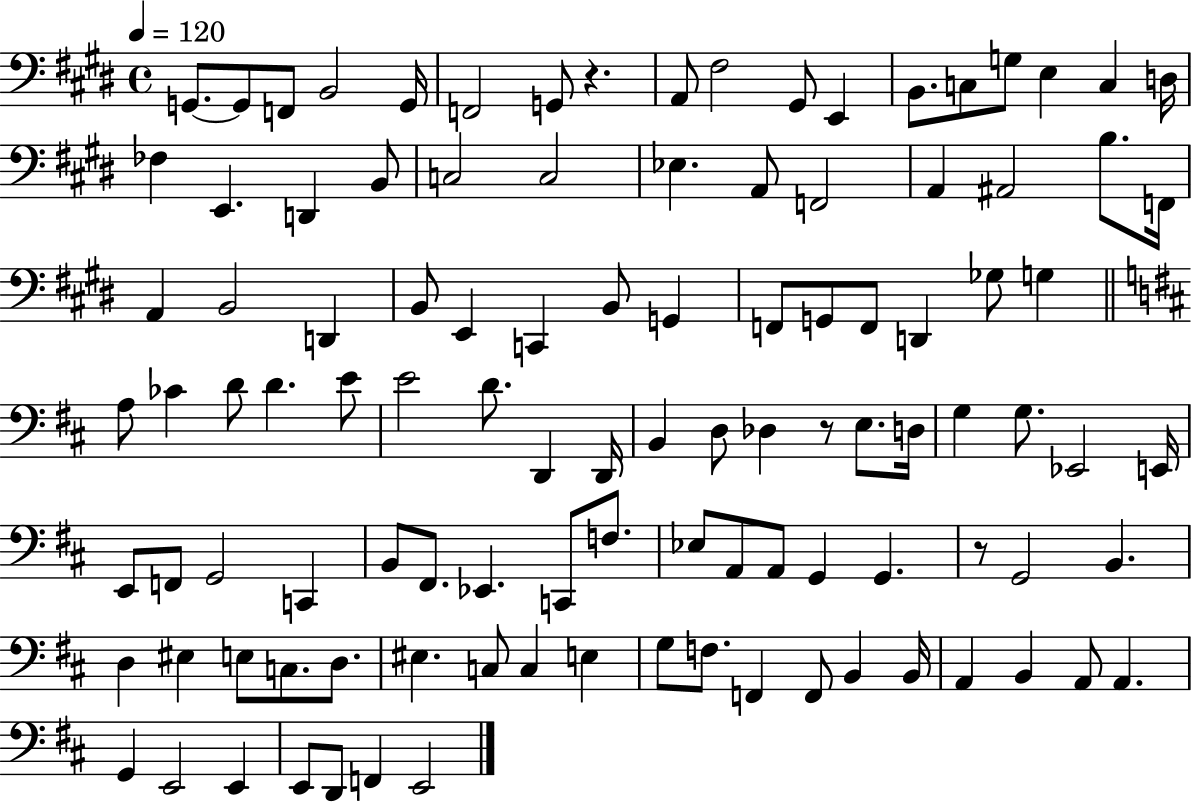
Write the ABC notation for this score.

X:1
T:
M:C
L:1/8
Q:1/4=120
K:E clef=bass
=G,,3/2- =G,, =F,, B,,4 =G,,/2 | =F,,4 =G,, z3 | A,, F,4 G,, E,,2 | B,,3/2 =C, =G, E,2 =C,2 =D,/2 |
_F,2 E,,3 =D,,2 B,, | =C,4 =C,4 | _E,3 A,, =F,,4 | A,,2 ^A,,4 B,3/2 =F,,/2 |
A,,2 B,,4 =D,,2 | B,, E,,2 =C,,2 B,, =G,,2 | =F,, =G,, =F,, =D,,2 _G, =G,2 ||
K:D clef=bass
A, _C2 D D3 E | E4 D3/2 D,,2 D,,/2 | B,,2 D, _D,2 z E,3/2 =D,/2 | G,2 G,3/2 _E,,4 =E,,/2 |
E,, =F,, G,,4 =C,,2 | B,, F,,3/2 _E,,3 =C,, =F,3/2 | _E, A,, A,, G,,2 G,,3 | z G,,4 B,,3 |
D,2 ^E,2 =E, =C,3/2 D,3/2 | ^E,3 =C, =C,2 =E,2 | G, =F,3/2 =F,,2 =F,, B,,2 B,,/2 | A,,2 B,,2 A,, A,,3 |
G,,2 E,,4 E,,2 | E,, D,, =F,,2 E,,4 |]